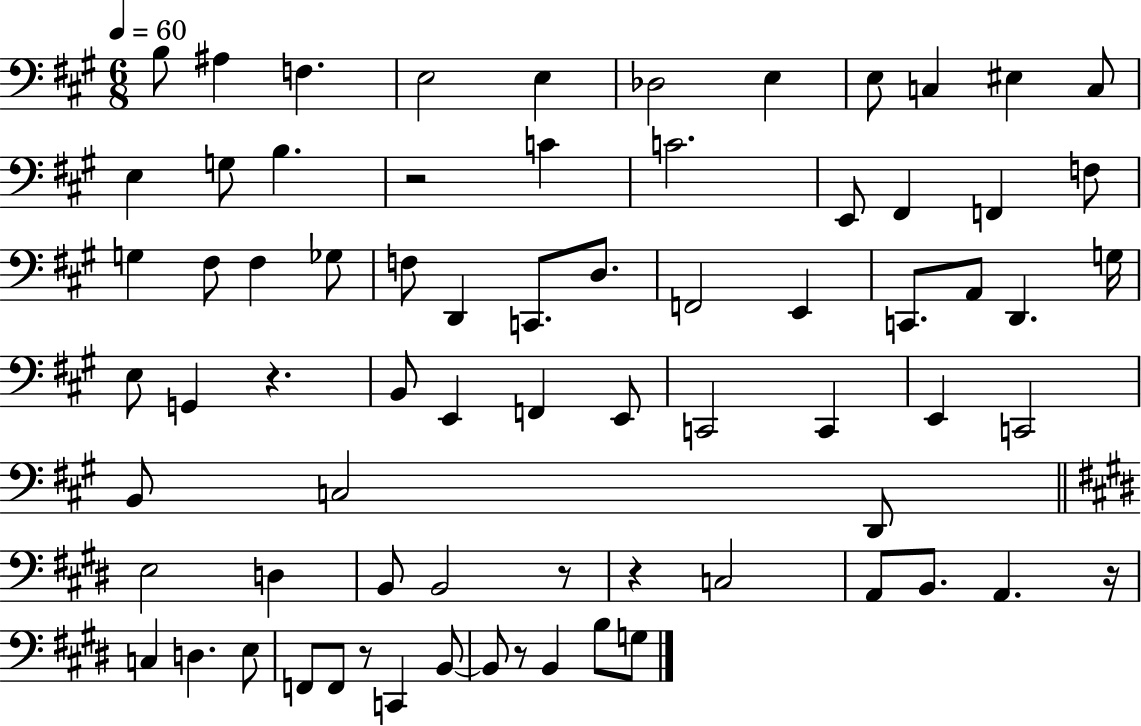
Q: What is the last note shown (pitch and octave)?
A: G3